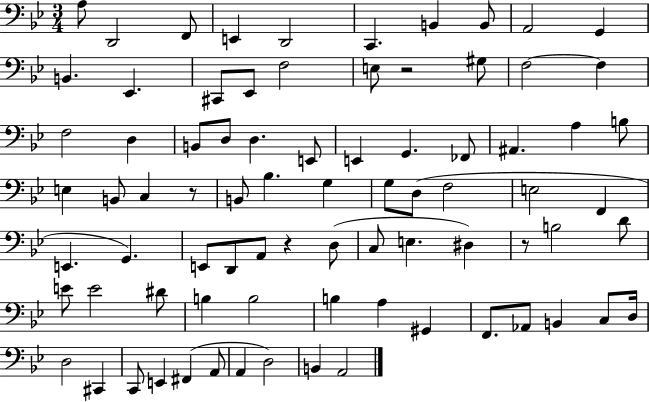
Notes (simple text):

A3/e D2/h F2/e E2/q D2/h C2/q. B2/q B2/e A2/h G2/q B2/q. Eb2/q. C#2/e Eb2/e F3/h E3/e R/h G#3/e F3/h F3/q F3/h D3/q B2/e D3/e D3/q. E2/e E2/q G2/q. Fb2/e A#2/q. A3/q B3/e E3/q B2/e C3/q R/e B2/e Bb3/q. G3/q G3/e D3/e F3/h E3/h F2/q E2/q. G2/q. E2/e D2/e A2/e R/q D3/e C3/e E3/q. D#3/q R/e B3/h D4/e E4/e E4/h D#4/e B3/q B3/h B3/q A3/q G#2/q F2/e. Ab2/e B2/q C3/e D3/s D3/h C#2/q C2/e E2/q F#2/q A2/e A2/q D3/h B2/q A2/h